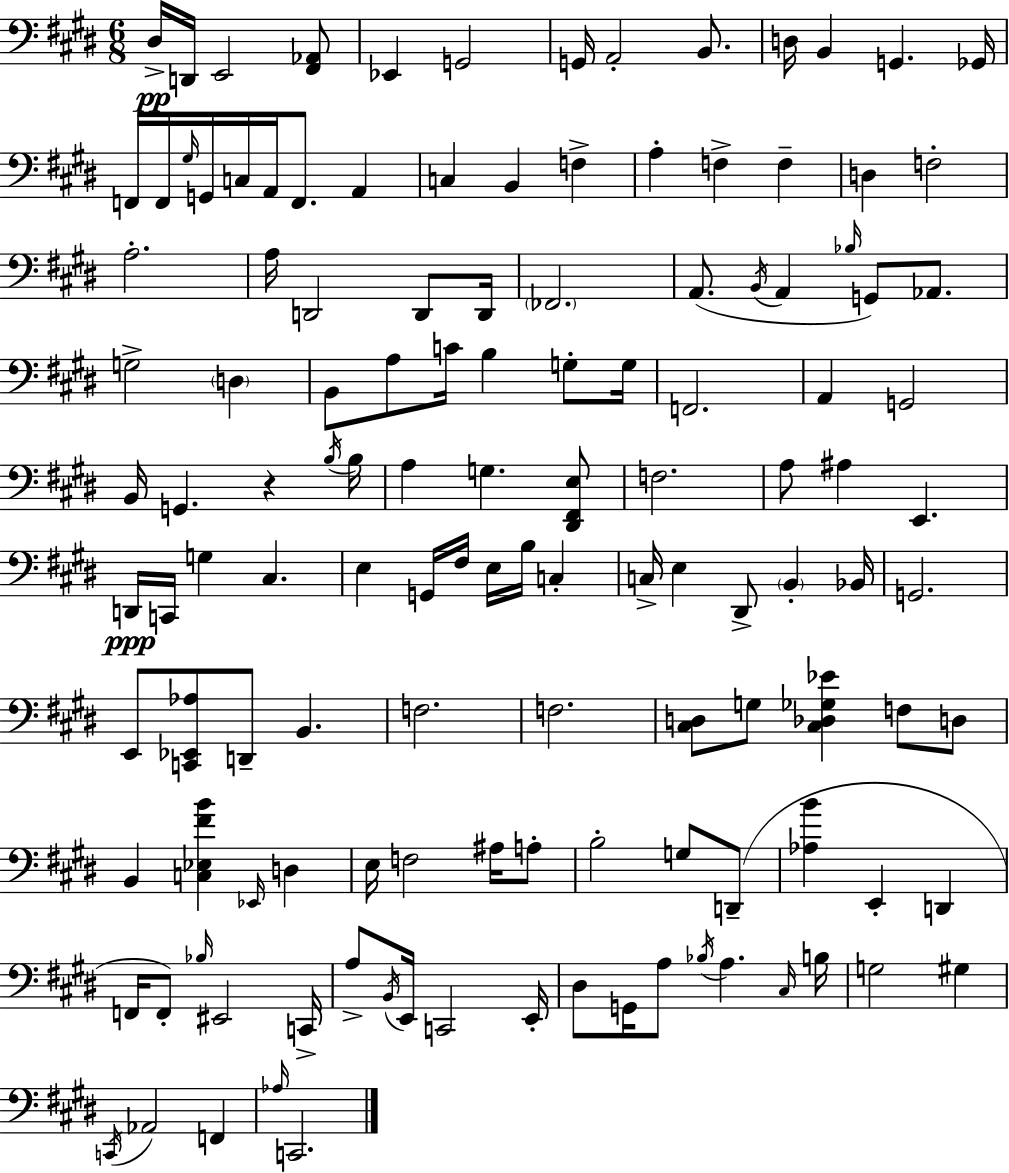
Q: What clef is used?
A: bass